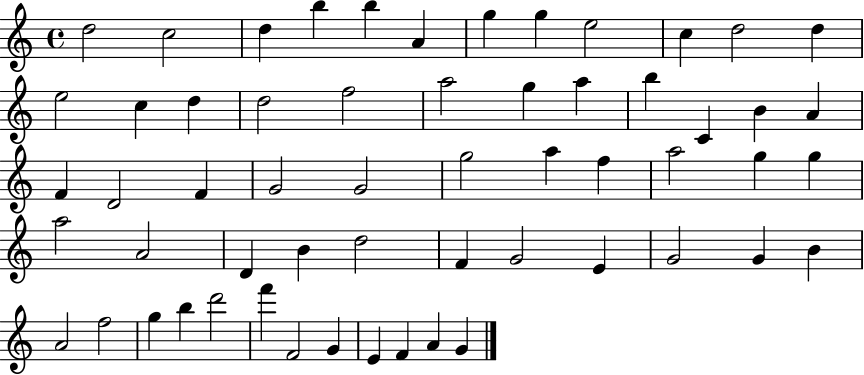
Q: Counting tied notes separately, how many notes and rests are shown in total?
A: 58